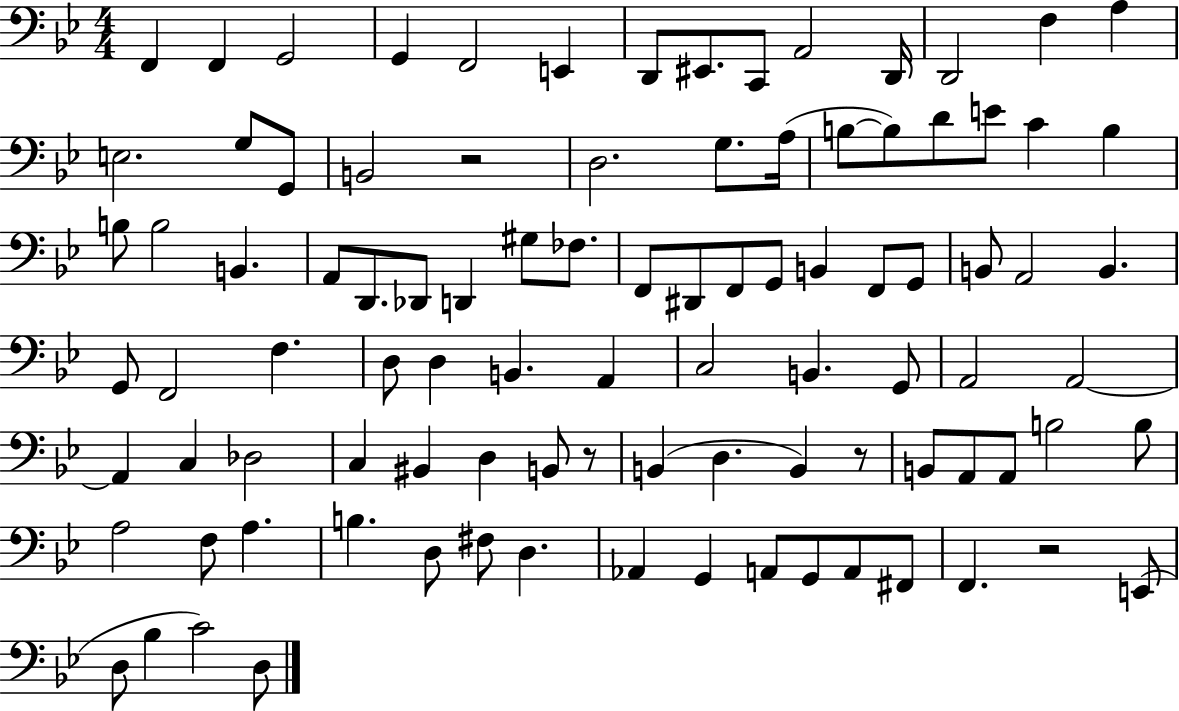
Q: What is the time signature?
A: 4/4